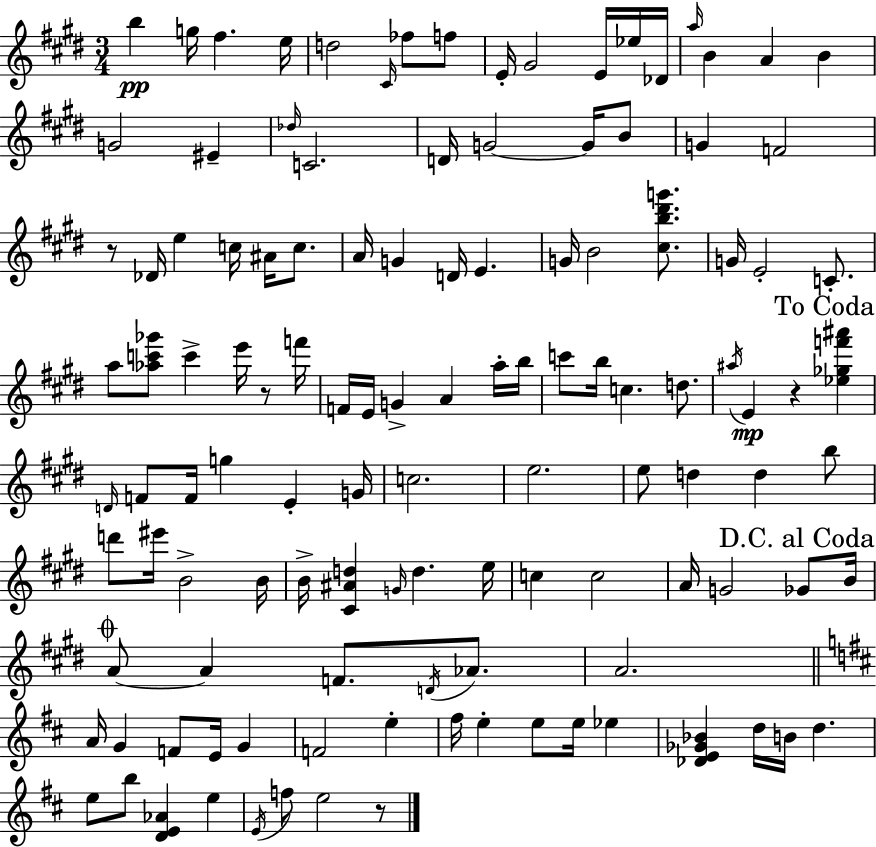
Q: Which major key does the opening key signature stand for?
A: E major